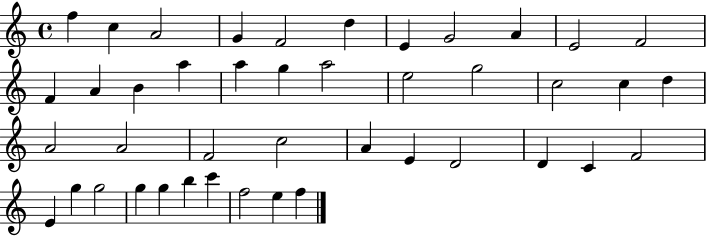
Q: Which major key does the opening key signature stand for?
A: C major